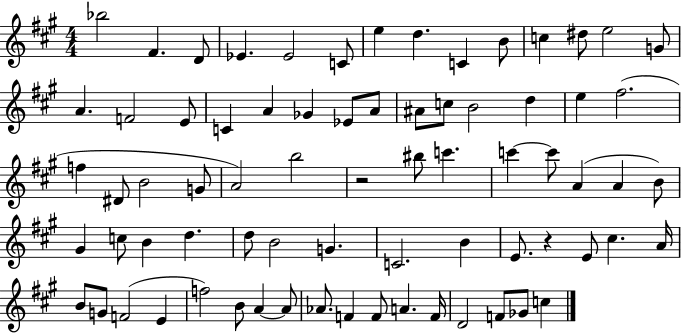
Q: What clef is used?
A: treble